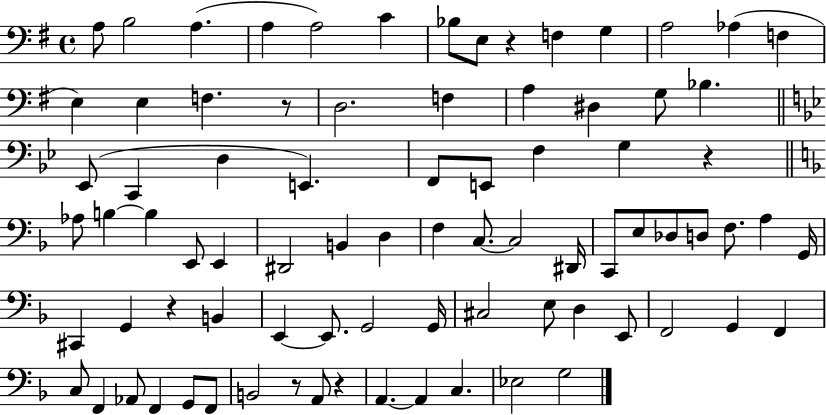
X:1
T:
M:C
L:1/8
K:G clef=bass
A, B,4 (A,3 | A,2 A,4) C2 | _B, E, z2 =F,2 G,2 | A,4 (_A,2 =F,2 |
E,2) E,2 =F,3 z | D,6 =F,2 | A,2 ^D,2 G, _B,3 ||
K:Bb clef=bass
(E,, C,,2 D,2 =E,,3) | F,, =E,, F,2 G,2 z2 ||
K:F clef=bass
_A, =B,2- =B,2 E,, E,,2 | ^D,,4 =B,,2 =D,2 | F,2 C,3/2- C,4 ^D,,/2 | C,, E, _D, =D, F,3/2 A,2 G,,/2 |
^C,,2 G,,2 z2 =B,,2 | E,,2- E,,3/2 G,,4 G,,/2 | ^C,4 E, D,2 E,, | F,,4 G,,2 F,,2 |
C, F,,2 _A,, F,,2 G,, F,, | =B,,4 z A,, z2 | A,,3- A,,2 C,3 | _E,4 G,4 |]